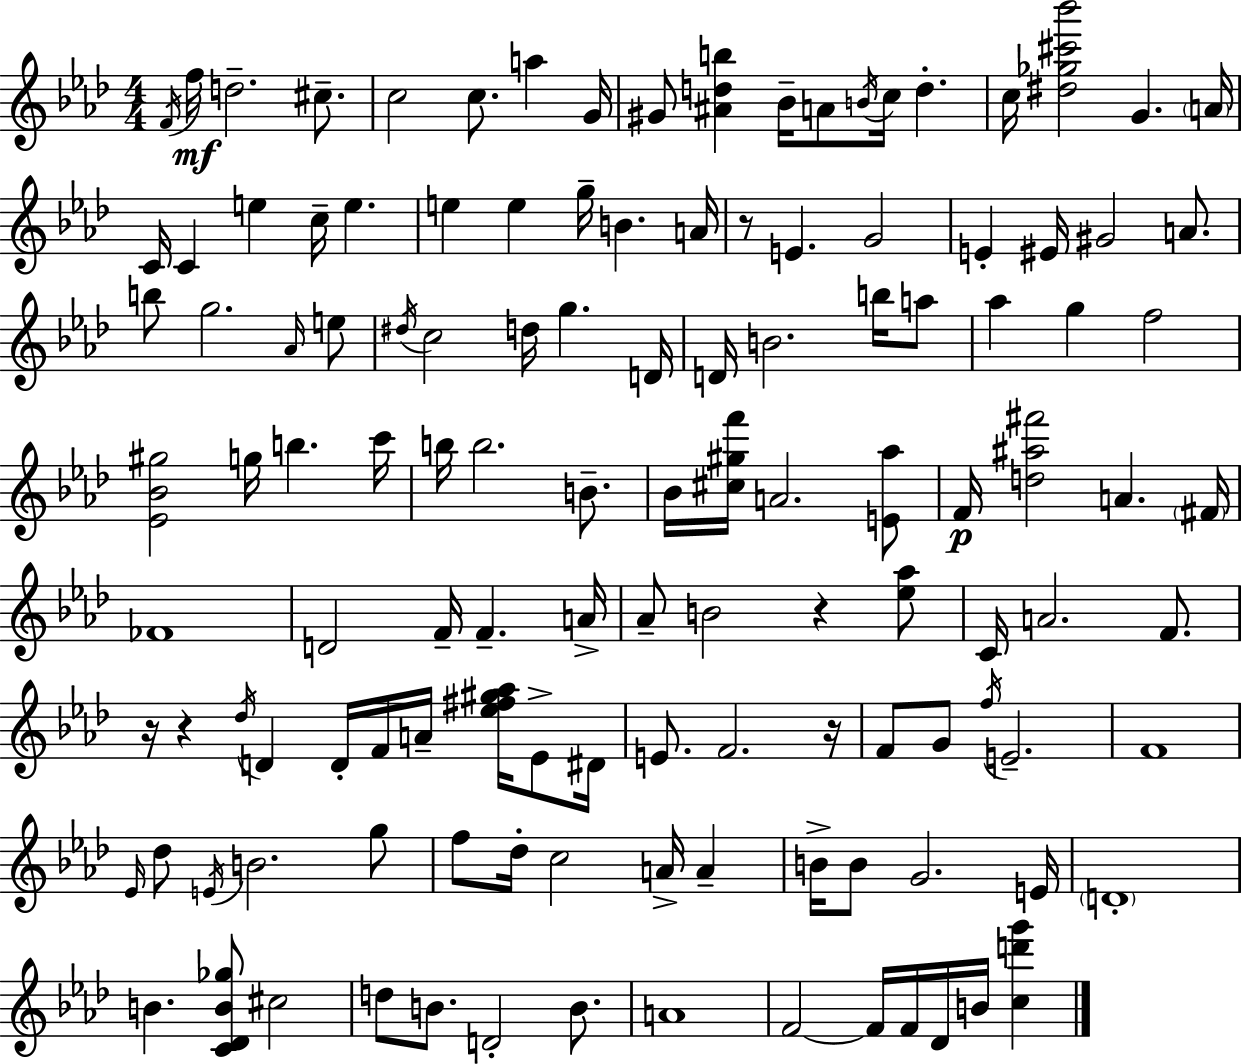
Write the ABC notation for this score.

X:1
T:
M:4/4
L:1/8
K:Ab
{/F/2} !mf!f/2 !tenuto!=d6 !tenuto!^c3/2 | c4 c3/2 =a2 G/2 | ^G [^A=d=b]2 !tenuto!_B/2 =A {/=B/2} c/2 .=d3 | c/2 [^d_g^c'b']4 =G3 =A/2 |
C/2 C2 =e2 !tenuto!c/2 =e3 | =e2 =e2 !tenuto!g/2 =B3 =A/2 | z =E3 G4 | .=E2 ^E/2 ^G4 =A3/2 |
=b g6 {A/2} =e | {/^d/2} c4 =d/2 g3 =D/2 | =D/2 =B6 =b/2 =a | a2 g2 f4 |
[EB^g]4 =g/2 =b3 c'/2 | =b/2 =b6 !tenuto!=B3/2 | B/2 [^c^gf']/2 =A6 [=E_a] | !p!F/2 [=d^a^f']4 =A3 ^F/2 |
_F8 | =D4 !tenuto!F/2 !tenuto!F3 !accent!=A/2 | !tenuto!A =B4 z2 [ea] | C/2 =A6 F3/2 |
z/2 z2 {/d/2} =D2 .=D/2 F/2 !tenuto!=A/2 [e^f^g_a]/2 !accent!E ^D/2 | =E3/2 F6 z/2 | F G {/f/2} !tenuto!=E6 | F8 |
{E/2} d {/=E/2} =B6 g | f .d/2 c4 !accent!=A/2 !tenuto!=A2 | !accent!=B/2 =B G6 =E/2 | .=D8 |
=B3 [CD=B_g] ^c4 | =d =B3/2 .=D4 =B3/2 | =A8 | F4- F/2 F/2 D/2 =B/2 [c=d'g']2 |]